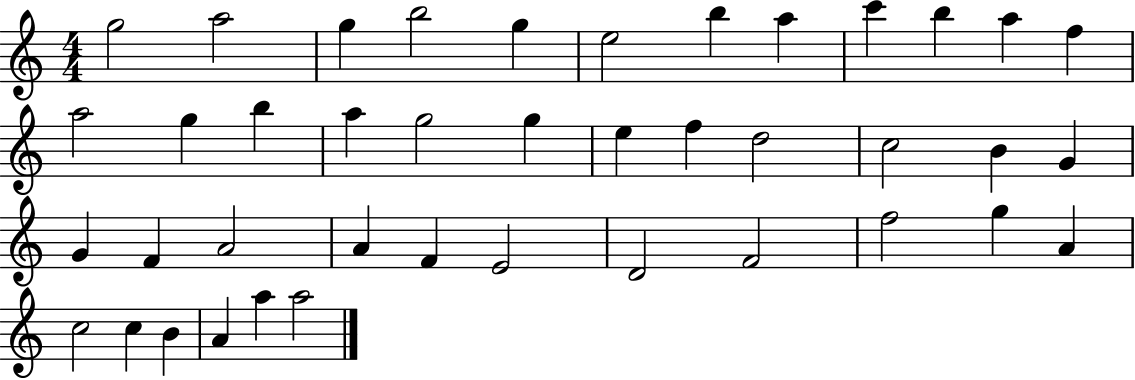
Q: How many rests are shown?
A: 0